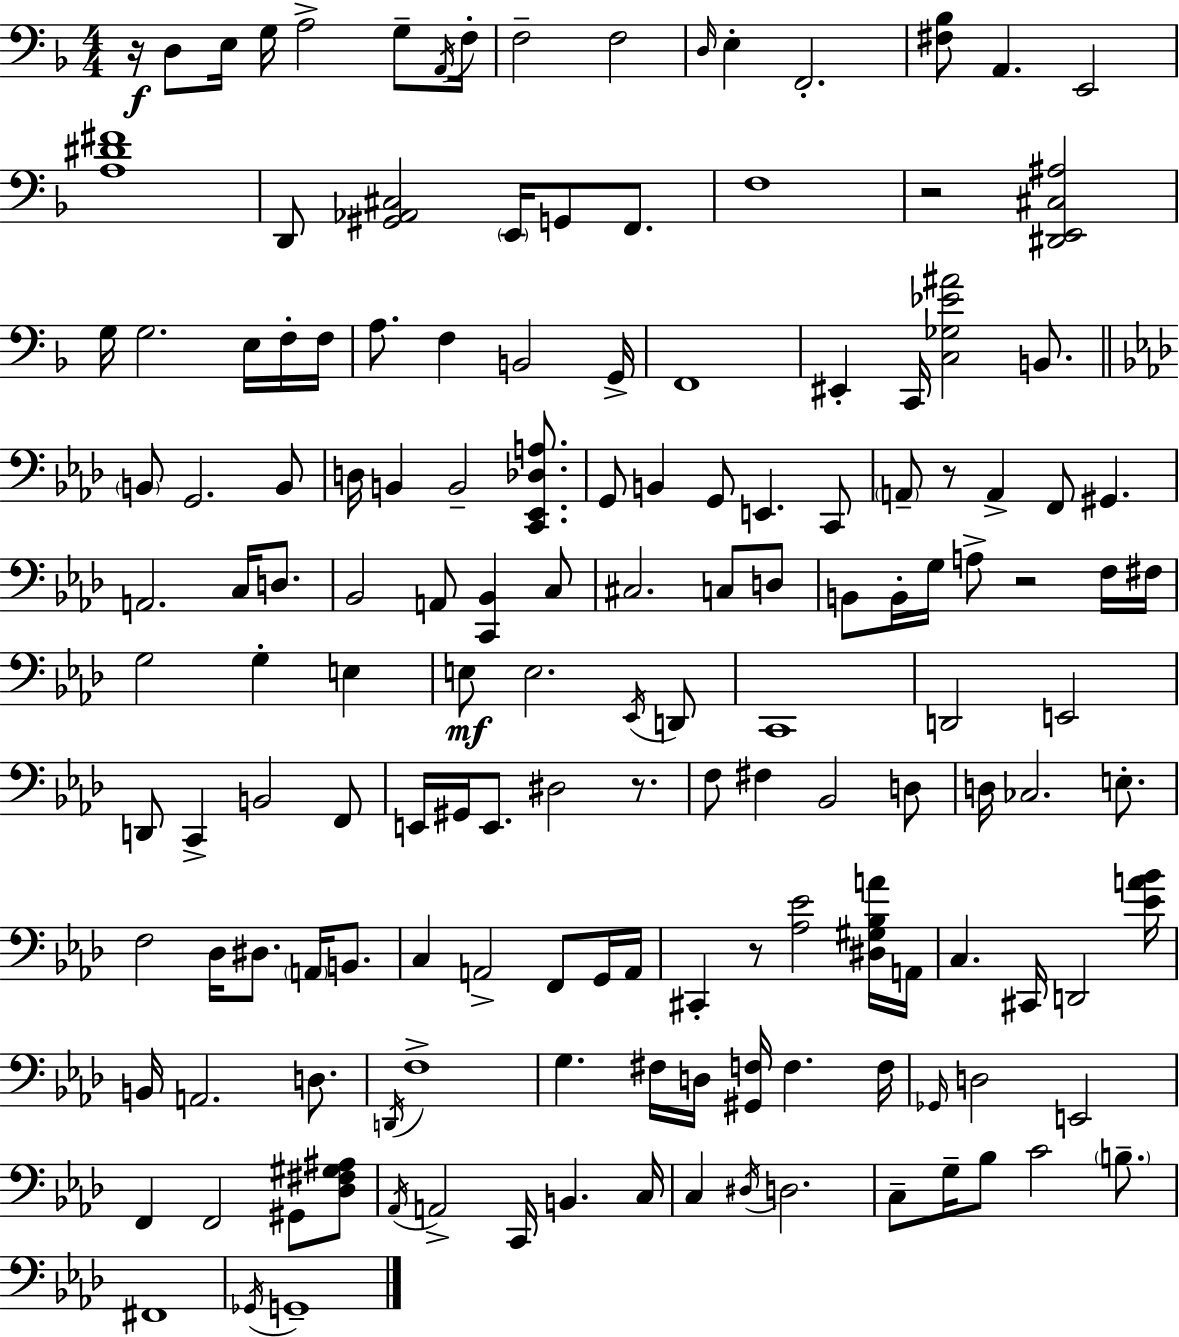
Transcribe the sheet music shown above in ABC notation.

X:1
T:
M:4/4
L:1/8
K:Dm clef=bass
!f!z/2 D, E,/2 G,/2 !accent!A,4 !tenuto!G, {/A,,/2} .F,/2 | !tenuto!F,4 F,4 | {D,/2} .E,2 .F,,6 | [^F,B,] A,,3 E,,4 |
[A,^D^F]8 | D,, [^G,,_A,,^C,]4 E,,/2 =G,, F,,3/2 | F,8 | z4 [^D,,E,,^C,^A,]4 |
G,/2 G,6 E,/2 .F,/2 F,/2 | A,3/2 F,2 =B,,4 !accent!G,,/2 | F,,8 | .^E,,2 C,,/2 [C,_G,_E^A]4 =B,,3/2 ||
K:Ab clef=bass
=B,, G,,6 =B,, | =D,/2 =B,,2 !tenuto!=B,,4 [C,,E,,_D,=A,]3/2 | G,, =B,,2 G,, =E,,3 C,, | !tenuto!=A,, z !accent!=A,,2 F,, ^G,,3 |
=A,,6 C,/2 =D,3/2 | B,,4 =A,, [C,,B,,]2 C, | ^C,6 =C, =D, | =B,, .=B,,/2 G,/2 !accent!=A, z4 F,/2 ^F,/2 |
G,4 .G,2 =E,2 | !mf!=E, =E,6 {/_E,,/2} =D,, | C,,8 | =D,,4 =E,,4 |
=D,, !accent!C,,2 =B,,4 F,, | =E,,/2 ^G,,/2 =E,,3/2 ^D,4 z3/2 | F, ^F,2 B,,4 =D, | =D,/2 _C,6 .=E,3/2 |
F,4 D,/2 ^D,3/2 =A,,/2 =B,,3/2 | C,2 !accent!=A,,4 F,, G,,/2 =A,,/2 | .^C,,2 z [A,E]4 [^D,^G,B,=A]/2 =A,,/2 | C,3 ^C,,/2 =D,,4 [E=AB]/2 |
=B,,/2 =A,,6 =D,3/2 | {/=D,,/2} !accent!F,8 | G,3 ^F,/2 =D,/2 [^G,,=F,]/2 =F,3 =F,/2 | {_G,,/2} =D,4 =E,,4 |
F,,2 F,,4 ^G,, [D,^F,^G,^A,] | {/A,,/2} !accent!=A,,4 C,,/2 =B,,3 C,/2 | C,2 {/^D,/2} =D,6 | !tenuto!C, !tenuto!G,/2 B, C4 !tenuto!=B,3/2 |
^F,,8 | {/_G,,/2} !tenuto!=G,,8 |]